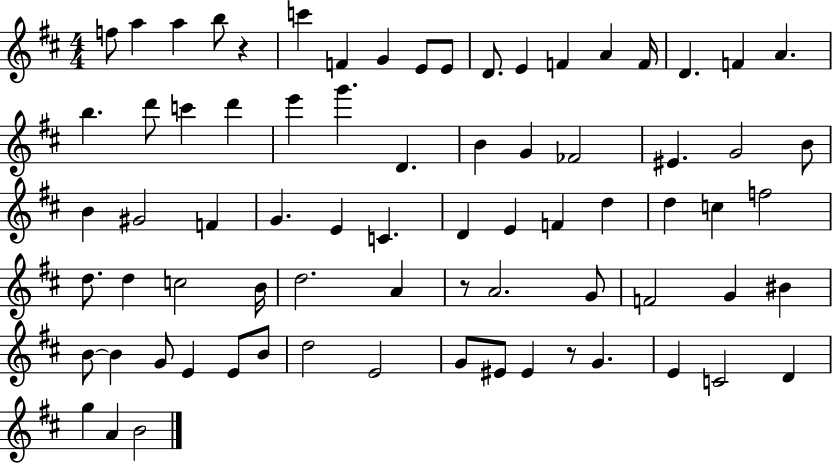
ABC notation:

X:1
T:
M:4/4
L:1/8
K:D
=f a2 a2 b z2 | =c'2 =F2 G2 E E | D3/2 E2 =F2 A2 =F/2 | D3 =F2 A3 |
b3 d' =c'2 d'2 | e'2 g'3 D3 | B2 G2 _F4 | ^E3 G4 B |
B2 ^G4 =F2 | G3 E2 =C3 | D2 E2 =F2 d2 | d2 =c2 =f4 |
d3/2 d2 =c4 B/2 | d6 A2 | z A6 G | =F4 G2 ^B2 |
B- B2 G E2 E B | d4 E4 | G ^E ^E2 z G3 | E2 =C4 D2 |
g2 A2 B4 |]